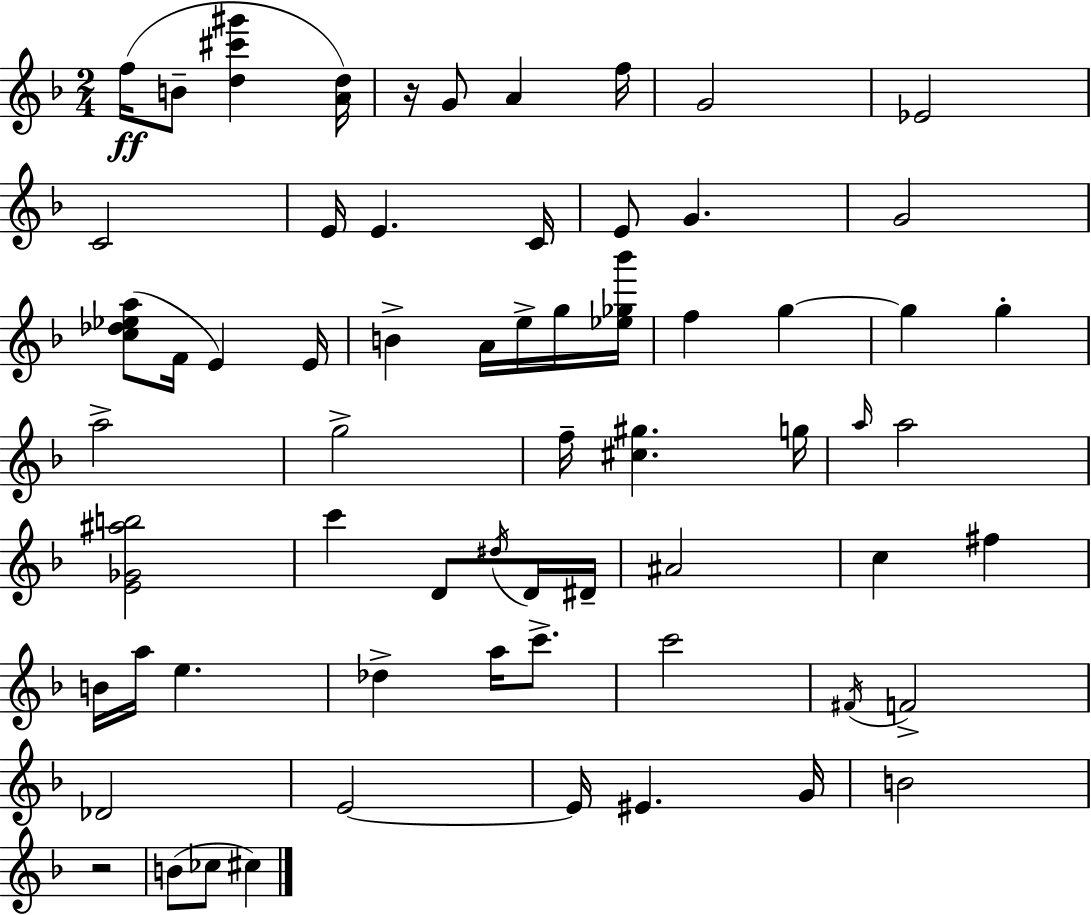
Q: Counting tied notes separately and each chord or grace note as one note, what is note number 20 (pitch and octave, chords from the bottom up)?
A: E4